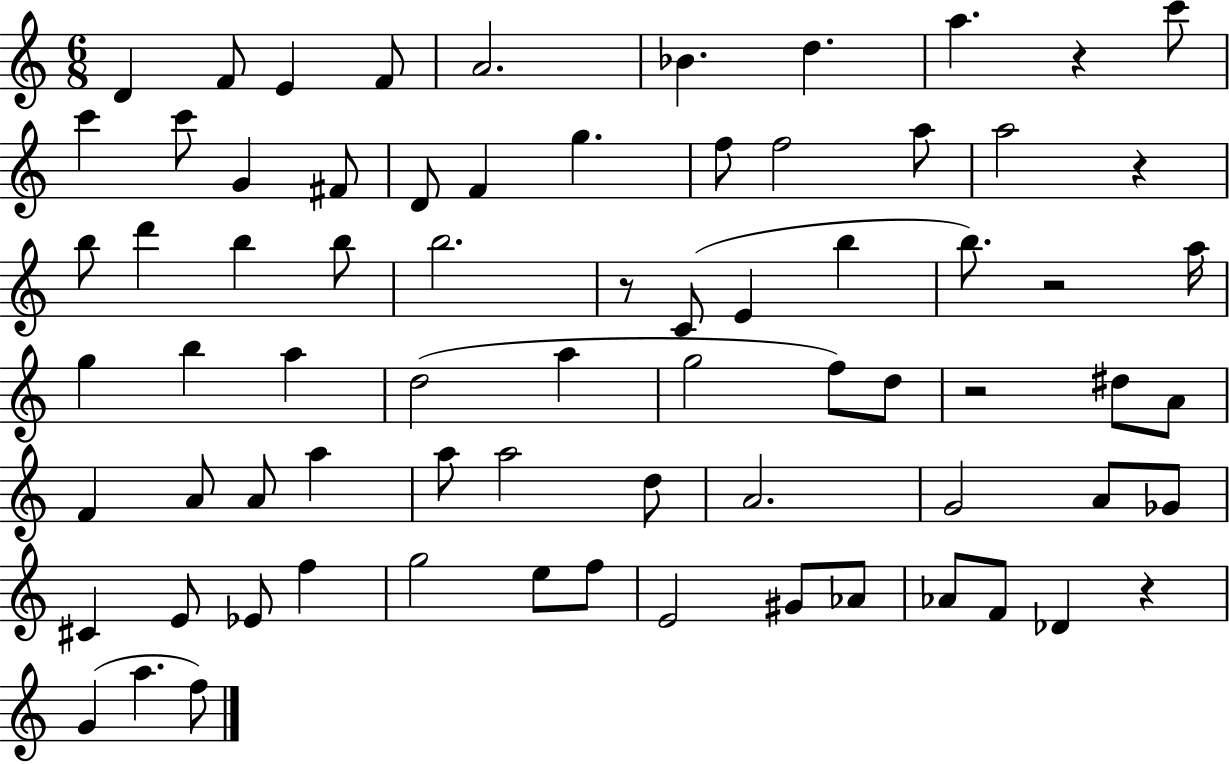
{
  \clef treble
  \numericTimeSignature
  \time 6/8
  \key c \major
  d'4 f'8 e'4 f'8 | a'2. | bes'4. d''4. | a''4. r4 c'''8 | \break c'''4 c'''8 g'4 fis'8 | d'8 f'4 g''4. | f''8 f''2 a''8 | a''2 r4 | \break b''8 d'''4 b''4 b''8 | b''2. | r8 c'8( e'4 b''4 | b''8.) r2 a''16 | \break g''4 b''4 a''4 | d''2( a''4 | g''2 f''8) d''8 | r2 dis''8 a'8 | \break f'4 a'8 a'8 a''4 | a''8 a''2 d''8 | a'2. | g'2 a'8 ges'8 | \break cis'4 e'8 ees'8 f''4 | g''2 e''8 f''8 | e'2 gis'8 aes'8 | aes'8 f'8 des'4 r4 | \break g'4( a''4. f''8) | \bar "|."
}